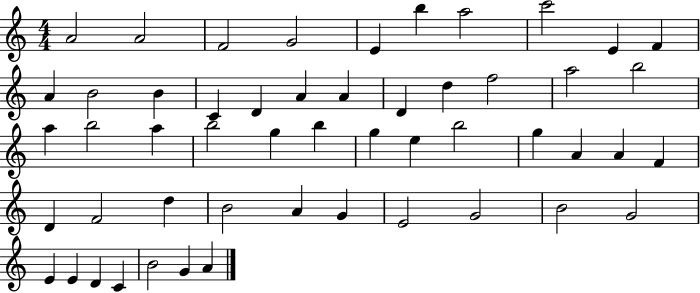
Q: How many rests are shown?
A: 0